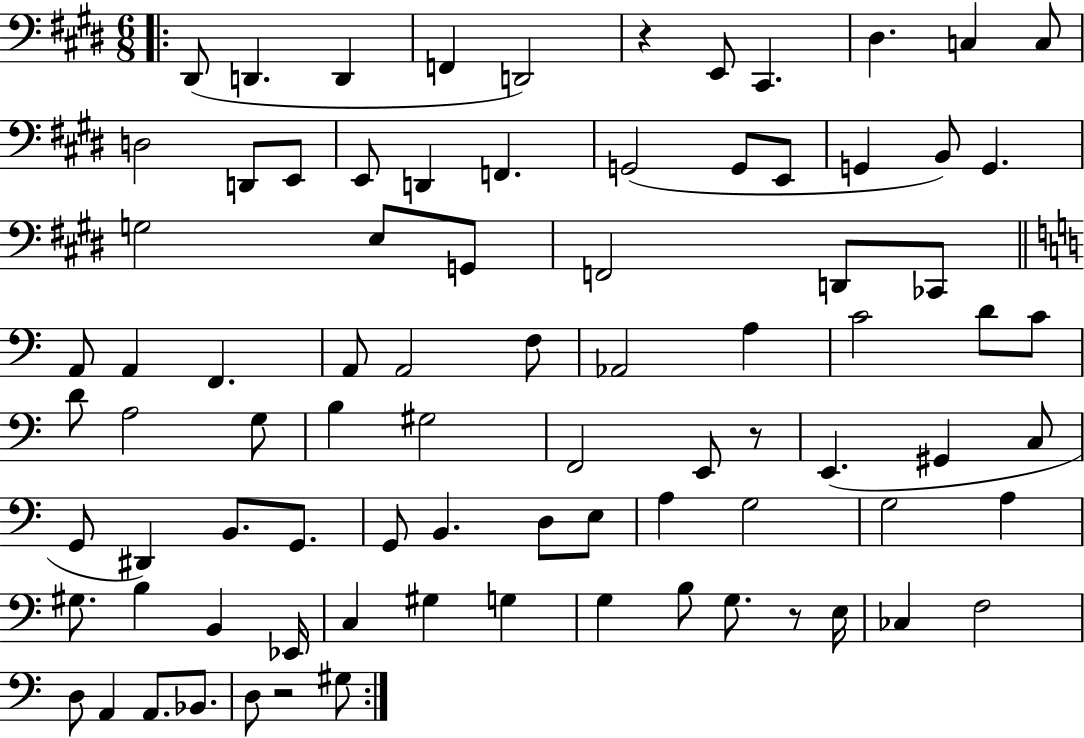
D#2/e D2/q. D2/q F2/q D2/h R/q E2/e C#2/q. D#3/q. C3/q C3/e D3/h D2/e E2/e E2/e D2/q F2/q. G2/h G2/e E2/e G2/q B2/e G2/q. G3/h E3/e G2/e F2/h D2/e Cb2/e A2/e A2/q F2/q. A2/e A2/h F3/e Ab2/h A3/q C4/h D4/e C4/e D4/e A3/h G3/e B3/q G#3/h F2/h E2/e R/e E2/q. G#2/q C3/e G2/e D#2/q B2/e. G2/e. G2/e B2/q. D3/e E3/e A3/q G3/h G3/h A3/q G#3/e. B3/q B2/q Eb2/s C3/q G#3/q G3/q G3/q B3/e G3/e. R/e E3/s Cb3/q F3/h D3/e A2/q A2/e. Bb2/e. D3/e R/h G#3/e